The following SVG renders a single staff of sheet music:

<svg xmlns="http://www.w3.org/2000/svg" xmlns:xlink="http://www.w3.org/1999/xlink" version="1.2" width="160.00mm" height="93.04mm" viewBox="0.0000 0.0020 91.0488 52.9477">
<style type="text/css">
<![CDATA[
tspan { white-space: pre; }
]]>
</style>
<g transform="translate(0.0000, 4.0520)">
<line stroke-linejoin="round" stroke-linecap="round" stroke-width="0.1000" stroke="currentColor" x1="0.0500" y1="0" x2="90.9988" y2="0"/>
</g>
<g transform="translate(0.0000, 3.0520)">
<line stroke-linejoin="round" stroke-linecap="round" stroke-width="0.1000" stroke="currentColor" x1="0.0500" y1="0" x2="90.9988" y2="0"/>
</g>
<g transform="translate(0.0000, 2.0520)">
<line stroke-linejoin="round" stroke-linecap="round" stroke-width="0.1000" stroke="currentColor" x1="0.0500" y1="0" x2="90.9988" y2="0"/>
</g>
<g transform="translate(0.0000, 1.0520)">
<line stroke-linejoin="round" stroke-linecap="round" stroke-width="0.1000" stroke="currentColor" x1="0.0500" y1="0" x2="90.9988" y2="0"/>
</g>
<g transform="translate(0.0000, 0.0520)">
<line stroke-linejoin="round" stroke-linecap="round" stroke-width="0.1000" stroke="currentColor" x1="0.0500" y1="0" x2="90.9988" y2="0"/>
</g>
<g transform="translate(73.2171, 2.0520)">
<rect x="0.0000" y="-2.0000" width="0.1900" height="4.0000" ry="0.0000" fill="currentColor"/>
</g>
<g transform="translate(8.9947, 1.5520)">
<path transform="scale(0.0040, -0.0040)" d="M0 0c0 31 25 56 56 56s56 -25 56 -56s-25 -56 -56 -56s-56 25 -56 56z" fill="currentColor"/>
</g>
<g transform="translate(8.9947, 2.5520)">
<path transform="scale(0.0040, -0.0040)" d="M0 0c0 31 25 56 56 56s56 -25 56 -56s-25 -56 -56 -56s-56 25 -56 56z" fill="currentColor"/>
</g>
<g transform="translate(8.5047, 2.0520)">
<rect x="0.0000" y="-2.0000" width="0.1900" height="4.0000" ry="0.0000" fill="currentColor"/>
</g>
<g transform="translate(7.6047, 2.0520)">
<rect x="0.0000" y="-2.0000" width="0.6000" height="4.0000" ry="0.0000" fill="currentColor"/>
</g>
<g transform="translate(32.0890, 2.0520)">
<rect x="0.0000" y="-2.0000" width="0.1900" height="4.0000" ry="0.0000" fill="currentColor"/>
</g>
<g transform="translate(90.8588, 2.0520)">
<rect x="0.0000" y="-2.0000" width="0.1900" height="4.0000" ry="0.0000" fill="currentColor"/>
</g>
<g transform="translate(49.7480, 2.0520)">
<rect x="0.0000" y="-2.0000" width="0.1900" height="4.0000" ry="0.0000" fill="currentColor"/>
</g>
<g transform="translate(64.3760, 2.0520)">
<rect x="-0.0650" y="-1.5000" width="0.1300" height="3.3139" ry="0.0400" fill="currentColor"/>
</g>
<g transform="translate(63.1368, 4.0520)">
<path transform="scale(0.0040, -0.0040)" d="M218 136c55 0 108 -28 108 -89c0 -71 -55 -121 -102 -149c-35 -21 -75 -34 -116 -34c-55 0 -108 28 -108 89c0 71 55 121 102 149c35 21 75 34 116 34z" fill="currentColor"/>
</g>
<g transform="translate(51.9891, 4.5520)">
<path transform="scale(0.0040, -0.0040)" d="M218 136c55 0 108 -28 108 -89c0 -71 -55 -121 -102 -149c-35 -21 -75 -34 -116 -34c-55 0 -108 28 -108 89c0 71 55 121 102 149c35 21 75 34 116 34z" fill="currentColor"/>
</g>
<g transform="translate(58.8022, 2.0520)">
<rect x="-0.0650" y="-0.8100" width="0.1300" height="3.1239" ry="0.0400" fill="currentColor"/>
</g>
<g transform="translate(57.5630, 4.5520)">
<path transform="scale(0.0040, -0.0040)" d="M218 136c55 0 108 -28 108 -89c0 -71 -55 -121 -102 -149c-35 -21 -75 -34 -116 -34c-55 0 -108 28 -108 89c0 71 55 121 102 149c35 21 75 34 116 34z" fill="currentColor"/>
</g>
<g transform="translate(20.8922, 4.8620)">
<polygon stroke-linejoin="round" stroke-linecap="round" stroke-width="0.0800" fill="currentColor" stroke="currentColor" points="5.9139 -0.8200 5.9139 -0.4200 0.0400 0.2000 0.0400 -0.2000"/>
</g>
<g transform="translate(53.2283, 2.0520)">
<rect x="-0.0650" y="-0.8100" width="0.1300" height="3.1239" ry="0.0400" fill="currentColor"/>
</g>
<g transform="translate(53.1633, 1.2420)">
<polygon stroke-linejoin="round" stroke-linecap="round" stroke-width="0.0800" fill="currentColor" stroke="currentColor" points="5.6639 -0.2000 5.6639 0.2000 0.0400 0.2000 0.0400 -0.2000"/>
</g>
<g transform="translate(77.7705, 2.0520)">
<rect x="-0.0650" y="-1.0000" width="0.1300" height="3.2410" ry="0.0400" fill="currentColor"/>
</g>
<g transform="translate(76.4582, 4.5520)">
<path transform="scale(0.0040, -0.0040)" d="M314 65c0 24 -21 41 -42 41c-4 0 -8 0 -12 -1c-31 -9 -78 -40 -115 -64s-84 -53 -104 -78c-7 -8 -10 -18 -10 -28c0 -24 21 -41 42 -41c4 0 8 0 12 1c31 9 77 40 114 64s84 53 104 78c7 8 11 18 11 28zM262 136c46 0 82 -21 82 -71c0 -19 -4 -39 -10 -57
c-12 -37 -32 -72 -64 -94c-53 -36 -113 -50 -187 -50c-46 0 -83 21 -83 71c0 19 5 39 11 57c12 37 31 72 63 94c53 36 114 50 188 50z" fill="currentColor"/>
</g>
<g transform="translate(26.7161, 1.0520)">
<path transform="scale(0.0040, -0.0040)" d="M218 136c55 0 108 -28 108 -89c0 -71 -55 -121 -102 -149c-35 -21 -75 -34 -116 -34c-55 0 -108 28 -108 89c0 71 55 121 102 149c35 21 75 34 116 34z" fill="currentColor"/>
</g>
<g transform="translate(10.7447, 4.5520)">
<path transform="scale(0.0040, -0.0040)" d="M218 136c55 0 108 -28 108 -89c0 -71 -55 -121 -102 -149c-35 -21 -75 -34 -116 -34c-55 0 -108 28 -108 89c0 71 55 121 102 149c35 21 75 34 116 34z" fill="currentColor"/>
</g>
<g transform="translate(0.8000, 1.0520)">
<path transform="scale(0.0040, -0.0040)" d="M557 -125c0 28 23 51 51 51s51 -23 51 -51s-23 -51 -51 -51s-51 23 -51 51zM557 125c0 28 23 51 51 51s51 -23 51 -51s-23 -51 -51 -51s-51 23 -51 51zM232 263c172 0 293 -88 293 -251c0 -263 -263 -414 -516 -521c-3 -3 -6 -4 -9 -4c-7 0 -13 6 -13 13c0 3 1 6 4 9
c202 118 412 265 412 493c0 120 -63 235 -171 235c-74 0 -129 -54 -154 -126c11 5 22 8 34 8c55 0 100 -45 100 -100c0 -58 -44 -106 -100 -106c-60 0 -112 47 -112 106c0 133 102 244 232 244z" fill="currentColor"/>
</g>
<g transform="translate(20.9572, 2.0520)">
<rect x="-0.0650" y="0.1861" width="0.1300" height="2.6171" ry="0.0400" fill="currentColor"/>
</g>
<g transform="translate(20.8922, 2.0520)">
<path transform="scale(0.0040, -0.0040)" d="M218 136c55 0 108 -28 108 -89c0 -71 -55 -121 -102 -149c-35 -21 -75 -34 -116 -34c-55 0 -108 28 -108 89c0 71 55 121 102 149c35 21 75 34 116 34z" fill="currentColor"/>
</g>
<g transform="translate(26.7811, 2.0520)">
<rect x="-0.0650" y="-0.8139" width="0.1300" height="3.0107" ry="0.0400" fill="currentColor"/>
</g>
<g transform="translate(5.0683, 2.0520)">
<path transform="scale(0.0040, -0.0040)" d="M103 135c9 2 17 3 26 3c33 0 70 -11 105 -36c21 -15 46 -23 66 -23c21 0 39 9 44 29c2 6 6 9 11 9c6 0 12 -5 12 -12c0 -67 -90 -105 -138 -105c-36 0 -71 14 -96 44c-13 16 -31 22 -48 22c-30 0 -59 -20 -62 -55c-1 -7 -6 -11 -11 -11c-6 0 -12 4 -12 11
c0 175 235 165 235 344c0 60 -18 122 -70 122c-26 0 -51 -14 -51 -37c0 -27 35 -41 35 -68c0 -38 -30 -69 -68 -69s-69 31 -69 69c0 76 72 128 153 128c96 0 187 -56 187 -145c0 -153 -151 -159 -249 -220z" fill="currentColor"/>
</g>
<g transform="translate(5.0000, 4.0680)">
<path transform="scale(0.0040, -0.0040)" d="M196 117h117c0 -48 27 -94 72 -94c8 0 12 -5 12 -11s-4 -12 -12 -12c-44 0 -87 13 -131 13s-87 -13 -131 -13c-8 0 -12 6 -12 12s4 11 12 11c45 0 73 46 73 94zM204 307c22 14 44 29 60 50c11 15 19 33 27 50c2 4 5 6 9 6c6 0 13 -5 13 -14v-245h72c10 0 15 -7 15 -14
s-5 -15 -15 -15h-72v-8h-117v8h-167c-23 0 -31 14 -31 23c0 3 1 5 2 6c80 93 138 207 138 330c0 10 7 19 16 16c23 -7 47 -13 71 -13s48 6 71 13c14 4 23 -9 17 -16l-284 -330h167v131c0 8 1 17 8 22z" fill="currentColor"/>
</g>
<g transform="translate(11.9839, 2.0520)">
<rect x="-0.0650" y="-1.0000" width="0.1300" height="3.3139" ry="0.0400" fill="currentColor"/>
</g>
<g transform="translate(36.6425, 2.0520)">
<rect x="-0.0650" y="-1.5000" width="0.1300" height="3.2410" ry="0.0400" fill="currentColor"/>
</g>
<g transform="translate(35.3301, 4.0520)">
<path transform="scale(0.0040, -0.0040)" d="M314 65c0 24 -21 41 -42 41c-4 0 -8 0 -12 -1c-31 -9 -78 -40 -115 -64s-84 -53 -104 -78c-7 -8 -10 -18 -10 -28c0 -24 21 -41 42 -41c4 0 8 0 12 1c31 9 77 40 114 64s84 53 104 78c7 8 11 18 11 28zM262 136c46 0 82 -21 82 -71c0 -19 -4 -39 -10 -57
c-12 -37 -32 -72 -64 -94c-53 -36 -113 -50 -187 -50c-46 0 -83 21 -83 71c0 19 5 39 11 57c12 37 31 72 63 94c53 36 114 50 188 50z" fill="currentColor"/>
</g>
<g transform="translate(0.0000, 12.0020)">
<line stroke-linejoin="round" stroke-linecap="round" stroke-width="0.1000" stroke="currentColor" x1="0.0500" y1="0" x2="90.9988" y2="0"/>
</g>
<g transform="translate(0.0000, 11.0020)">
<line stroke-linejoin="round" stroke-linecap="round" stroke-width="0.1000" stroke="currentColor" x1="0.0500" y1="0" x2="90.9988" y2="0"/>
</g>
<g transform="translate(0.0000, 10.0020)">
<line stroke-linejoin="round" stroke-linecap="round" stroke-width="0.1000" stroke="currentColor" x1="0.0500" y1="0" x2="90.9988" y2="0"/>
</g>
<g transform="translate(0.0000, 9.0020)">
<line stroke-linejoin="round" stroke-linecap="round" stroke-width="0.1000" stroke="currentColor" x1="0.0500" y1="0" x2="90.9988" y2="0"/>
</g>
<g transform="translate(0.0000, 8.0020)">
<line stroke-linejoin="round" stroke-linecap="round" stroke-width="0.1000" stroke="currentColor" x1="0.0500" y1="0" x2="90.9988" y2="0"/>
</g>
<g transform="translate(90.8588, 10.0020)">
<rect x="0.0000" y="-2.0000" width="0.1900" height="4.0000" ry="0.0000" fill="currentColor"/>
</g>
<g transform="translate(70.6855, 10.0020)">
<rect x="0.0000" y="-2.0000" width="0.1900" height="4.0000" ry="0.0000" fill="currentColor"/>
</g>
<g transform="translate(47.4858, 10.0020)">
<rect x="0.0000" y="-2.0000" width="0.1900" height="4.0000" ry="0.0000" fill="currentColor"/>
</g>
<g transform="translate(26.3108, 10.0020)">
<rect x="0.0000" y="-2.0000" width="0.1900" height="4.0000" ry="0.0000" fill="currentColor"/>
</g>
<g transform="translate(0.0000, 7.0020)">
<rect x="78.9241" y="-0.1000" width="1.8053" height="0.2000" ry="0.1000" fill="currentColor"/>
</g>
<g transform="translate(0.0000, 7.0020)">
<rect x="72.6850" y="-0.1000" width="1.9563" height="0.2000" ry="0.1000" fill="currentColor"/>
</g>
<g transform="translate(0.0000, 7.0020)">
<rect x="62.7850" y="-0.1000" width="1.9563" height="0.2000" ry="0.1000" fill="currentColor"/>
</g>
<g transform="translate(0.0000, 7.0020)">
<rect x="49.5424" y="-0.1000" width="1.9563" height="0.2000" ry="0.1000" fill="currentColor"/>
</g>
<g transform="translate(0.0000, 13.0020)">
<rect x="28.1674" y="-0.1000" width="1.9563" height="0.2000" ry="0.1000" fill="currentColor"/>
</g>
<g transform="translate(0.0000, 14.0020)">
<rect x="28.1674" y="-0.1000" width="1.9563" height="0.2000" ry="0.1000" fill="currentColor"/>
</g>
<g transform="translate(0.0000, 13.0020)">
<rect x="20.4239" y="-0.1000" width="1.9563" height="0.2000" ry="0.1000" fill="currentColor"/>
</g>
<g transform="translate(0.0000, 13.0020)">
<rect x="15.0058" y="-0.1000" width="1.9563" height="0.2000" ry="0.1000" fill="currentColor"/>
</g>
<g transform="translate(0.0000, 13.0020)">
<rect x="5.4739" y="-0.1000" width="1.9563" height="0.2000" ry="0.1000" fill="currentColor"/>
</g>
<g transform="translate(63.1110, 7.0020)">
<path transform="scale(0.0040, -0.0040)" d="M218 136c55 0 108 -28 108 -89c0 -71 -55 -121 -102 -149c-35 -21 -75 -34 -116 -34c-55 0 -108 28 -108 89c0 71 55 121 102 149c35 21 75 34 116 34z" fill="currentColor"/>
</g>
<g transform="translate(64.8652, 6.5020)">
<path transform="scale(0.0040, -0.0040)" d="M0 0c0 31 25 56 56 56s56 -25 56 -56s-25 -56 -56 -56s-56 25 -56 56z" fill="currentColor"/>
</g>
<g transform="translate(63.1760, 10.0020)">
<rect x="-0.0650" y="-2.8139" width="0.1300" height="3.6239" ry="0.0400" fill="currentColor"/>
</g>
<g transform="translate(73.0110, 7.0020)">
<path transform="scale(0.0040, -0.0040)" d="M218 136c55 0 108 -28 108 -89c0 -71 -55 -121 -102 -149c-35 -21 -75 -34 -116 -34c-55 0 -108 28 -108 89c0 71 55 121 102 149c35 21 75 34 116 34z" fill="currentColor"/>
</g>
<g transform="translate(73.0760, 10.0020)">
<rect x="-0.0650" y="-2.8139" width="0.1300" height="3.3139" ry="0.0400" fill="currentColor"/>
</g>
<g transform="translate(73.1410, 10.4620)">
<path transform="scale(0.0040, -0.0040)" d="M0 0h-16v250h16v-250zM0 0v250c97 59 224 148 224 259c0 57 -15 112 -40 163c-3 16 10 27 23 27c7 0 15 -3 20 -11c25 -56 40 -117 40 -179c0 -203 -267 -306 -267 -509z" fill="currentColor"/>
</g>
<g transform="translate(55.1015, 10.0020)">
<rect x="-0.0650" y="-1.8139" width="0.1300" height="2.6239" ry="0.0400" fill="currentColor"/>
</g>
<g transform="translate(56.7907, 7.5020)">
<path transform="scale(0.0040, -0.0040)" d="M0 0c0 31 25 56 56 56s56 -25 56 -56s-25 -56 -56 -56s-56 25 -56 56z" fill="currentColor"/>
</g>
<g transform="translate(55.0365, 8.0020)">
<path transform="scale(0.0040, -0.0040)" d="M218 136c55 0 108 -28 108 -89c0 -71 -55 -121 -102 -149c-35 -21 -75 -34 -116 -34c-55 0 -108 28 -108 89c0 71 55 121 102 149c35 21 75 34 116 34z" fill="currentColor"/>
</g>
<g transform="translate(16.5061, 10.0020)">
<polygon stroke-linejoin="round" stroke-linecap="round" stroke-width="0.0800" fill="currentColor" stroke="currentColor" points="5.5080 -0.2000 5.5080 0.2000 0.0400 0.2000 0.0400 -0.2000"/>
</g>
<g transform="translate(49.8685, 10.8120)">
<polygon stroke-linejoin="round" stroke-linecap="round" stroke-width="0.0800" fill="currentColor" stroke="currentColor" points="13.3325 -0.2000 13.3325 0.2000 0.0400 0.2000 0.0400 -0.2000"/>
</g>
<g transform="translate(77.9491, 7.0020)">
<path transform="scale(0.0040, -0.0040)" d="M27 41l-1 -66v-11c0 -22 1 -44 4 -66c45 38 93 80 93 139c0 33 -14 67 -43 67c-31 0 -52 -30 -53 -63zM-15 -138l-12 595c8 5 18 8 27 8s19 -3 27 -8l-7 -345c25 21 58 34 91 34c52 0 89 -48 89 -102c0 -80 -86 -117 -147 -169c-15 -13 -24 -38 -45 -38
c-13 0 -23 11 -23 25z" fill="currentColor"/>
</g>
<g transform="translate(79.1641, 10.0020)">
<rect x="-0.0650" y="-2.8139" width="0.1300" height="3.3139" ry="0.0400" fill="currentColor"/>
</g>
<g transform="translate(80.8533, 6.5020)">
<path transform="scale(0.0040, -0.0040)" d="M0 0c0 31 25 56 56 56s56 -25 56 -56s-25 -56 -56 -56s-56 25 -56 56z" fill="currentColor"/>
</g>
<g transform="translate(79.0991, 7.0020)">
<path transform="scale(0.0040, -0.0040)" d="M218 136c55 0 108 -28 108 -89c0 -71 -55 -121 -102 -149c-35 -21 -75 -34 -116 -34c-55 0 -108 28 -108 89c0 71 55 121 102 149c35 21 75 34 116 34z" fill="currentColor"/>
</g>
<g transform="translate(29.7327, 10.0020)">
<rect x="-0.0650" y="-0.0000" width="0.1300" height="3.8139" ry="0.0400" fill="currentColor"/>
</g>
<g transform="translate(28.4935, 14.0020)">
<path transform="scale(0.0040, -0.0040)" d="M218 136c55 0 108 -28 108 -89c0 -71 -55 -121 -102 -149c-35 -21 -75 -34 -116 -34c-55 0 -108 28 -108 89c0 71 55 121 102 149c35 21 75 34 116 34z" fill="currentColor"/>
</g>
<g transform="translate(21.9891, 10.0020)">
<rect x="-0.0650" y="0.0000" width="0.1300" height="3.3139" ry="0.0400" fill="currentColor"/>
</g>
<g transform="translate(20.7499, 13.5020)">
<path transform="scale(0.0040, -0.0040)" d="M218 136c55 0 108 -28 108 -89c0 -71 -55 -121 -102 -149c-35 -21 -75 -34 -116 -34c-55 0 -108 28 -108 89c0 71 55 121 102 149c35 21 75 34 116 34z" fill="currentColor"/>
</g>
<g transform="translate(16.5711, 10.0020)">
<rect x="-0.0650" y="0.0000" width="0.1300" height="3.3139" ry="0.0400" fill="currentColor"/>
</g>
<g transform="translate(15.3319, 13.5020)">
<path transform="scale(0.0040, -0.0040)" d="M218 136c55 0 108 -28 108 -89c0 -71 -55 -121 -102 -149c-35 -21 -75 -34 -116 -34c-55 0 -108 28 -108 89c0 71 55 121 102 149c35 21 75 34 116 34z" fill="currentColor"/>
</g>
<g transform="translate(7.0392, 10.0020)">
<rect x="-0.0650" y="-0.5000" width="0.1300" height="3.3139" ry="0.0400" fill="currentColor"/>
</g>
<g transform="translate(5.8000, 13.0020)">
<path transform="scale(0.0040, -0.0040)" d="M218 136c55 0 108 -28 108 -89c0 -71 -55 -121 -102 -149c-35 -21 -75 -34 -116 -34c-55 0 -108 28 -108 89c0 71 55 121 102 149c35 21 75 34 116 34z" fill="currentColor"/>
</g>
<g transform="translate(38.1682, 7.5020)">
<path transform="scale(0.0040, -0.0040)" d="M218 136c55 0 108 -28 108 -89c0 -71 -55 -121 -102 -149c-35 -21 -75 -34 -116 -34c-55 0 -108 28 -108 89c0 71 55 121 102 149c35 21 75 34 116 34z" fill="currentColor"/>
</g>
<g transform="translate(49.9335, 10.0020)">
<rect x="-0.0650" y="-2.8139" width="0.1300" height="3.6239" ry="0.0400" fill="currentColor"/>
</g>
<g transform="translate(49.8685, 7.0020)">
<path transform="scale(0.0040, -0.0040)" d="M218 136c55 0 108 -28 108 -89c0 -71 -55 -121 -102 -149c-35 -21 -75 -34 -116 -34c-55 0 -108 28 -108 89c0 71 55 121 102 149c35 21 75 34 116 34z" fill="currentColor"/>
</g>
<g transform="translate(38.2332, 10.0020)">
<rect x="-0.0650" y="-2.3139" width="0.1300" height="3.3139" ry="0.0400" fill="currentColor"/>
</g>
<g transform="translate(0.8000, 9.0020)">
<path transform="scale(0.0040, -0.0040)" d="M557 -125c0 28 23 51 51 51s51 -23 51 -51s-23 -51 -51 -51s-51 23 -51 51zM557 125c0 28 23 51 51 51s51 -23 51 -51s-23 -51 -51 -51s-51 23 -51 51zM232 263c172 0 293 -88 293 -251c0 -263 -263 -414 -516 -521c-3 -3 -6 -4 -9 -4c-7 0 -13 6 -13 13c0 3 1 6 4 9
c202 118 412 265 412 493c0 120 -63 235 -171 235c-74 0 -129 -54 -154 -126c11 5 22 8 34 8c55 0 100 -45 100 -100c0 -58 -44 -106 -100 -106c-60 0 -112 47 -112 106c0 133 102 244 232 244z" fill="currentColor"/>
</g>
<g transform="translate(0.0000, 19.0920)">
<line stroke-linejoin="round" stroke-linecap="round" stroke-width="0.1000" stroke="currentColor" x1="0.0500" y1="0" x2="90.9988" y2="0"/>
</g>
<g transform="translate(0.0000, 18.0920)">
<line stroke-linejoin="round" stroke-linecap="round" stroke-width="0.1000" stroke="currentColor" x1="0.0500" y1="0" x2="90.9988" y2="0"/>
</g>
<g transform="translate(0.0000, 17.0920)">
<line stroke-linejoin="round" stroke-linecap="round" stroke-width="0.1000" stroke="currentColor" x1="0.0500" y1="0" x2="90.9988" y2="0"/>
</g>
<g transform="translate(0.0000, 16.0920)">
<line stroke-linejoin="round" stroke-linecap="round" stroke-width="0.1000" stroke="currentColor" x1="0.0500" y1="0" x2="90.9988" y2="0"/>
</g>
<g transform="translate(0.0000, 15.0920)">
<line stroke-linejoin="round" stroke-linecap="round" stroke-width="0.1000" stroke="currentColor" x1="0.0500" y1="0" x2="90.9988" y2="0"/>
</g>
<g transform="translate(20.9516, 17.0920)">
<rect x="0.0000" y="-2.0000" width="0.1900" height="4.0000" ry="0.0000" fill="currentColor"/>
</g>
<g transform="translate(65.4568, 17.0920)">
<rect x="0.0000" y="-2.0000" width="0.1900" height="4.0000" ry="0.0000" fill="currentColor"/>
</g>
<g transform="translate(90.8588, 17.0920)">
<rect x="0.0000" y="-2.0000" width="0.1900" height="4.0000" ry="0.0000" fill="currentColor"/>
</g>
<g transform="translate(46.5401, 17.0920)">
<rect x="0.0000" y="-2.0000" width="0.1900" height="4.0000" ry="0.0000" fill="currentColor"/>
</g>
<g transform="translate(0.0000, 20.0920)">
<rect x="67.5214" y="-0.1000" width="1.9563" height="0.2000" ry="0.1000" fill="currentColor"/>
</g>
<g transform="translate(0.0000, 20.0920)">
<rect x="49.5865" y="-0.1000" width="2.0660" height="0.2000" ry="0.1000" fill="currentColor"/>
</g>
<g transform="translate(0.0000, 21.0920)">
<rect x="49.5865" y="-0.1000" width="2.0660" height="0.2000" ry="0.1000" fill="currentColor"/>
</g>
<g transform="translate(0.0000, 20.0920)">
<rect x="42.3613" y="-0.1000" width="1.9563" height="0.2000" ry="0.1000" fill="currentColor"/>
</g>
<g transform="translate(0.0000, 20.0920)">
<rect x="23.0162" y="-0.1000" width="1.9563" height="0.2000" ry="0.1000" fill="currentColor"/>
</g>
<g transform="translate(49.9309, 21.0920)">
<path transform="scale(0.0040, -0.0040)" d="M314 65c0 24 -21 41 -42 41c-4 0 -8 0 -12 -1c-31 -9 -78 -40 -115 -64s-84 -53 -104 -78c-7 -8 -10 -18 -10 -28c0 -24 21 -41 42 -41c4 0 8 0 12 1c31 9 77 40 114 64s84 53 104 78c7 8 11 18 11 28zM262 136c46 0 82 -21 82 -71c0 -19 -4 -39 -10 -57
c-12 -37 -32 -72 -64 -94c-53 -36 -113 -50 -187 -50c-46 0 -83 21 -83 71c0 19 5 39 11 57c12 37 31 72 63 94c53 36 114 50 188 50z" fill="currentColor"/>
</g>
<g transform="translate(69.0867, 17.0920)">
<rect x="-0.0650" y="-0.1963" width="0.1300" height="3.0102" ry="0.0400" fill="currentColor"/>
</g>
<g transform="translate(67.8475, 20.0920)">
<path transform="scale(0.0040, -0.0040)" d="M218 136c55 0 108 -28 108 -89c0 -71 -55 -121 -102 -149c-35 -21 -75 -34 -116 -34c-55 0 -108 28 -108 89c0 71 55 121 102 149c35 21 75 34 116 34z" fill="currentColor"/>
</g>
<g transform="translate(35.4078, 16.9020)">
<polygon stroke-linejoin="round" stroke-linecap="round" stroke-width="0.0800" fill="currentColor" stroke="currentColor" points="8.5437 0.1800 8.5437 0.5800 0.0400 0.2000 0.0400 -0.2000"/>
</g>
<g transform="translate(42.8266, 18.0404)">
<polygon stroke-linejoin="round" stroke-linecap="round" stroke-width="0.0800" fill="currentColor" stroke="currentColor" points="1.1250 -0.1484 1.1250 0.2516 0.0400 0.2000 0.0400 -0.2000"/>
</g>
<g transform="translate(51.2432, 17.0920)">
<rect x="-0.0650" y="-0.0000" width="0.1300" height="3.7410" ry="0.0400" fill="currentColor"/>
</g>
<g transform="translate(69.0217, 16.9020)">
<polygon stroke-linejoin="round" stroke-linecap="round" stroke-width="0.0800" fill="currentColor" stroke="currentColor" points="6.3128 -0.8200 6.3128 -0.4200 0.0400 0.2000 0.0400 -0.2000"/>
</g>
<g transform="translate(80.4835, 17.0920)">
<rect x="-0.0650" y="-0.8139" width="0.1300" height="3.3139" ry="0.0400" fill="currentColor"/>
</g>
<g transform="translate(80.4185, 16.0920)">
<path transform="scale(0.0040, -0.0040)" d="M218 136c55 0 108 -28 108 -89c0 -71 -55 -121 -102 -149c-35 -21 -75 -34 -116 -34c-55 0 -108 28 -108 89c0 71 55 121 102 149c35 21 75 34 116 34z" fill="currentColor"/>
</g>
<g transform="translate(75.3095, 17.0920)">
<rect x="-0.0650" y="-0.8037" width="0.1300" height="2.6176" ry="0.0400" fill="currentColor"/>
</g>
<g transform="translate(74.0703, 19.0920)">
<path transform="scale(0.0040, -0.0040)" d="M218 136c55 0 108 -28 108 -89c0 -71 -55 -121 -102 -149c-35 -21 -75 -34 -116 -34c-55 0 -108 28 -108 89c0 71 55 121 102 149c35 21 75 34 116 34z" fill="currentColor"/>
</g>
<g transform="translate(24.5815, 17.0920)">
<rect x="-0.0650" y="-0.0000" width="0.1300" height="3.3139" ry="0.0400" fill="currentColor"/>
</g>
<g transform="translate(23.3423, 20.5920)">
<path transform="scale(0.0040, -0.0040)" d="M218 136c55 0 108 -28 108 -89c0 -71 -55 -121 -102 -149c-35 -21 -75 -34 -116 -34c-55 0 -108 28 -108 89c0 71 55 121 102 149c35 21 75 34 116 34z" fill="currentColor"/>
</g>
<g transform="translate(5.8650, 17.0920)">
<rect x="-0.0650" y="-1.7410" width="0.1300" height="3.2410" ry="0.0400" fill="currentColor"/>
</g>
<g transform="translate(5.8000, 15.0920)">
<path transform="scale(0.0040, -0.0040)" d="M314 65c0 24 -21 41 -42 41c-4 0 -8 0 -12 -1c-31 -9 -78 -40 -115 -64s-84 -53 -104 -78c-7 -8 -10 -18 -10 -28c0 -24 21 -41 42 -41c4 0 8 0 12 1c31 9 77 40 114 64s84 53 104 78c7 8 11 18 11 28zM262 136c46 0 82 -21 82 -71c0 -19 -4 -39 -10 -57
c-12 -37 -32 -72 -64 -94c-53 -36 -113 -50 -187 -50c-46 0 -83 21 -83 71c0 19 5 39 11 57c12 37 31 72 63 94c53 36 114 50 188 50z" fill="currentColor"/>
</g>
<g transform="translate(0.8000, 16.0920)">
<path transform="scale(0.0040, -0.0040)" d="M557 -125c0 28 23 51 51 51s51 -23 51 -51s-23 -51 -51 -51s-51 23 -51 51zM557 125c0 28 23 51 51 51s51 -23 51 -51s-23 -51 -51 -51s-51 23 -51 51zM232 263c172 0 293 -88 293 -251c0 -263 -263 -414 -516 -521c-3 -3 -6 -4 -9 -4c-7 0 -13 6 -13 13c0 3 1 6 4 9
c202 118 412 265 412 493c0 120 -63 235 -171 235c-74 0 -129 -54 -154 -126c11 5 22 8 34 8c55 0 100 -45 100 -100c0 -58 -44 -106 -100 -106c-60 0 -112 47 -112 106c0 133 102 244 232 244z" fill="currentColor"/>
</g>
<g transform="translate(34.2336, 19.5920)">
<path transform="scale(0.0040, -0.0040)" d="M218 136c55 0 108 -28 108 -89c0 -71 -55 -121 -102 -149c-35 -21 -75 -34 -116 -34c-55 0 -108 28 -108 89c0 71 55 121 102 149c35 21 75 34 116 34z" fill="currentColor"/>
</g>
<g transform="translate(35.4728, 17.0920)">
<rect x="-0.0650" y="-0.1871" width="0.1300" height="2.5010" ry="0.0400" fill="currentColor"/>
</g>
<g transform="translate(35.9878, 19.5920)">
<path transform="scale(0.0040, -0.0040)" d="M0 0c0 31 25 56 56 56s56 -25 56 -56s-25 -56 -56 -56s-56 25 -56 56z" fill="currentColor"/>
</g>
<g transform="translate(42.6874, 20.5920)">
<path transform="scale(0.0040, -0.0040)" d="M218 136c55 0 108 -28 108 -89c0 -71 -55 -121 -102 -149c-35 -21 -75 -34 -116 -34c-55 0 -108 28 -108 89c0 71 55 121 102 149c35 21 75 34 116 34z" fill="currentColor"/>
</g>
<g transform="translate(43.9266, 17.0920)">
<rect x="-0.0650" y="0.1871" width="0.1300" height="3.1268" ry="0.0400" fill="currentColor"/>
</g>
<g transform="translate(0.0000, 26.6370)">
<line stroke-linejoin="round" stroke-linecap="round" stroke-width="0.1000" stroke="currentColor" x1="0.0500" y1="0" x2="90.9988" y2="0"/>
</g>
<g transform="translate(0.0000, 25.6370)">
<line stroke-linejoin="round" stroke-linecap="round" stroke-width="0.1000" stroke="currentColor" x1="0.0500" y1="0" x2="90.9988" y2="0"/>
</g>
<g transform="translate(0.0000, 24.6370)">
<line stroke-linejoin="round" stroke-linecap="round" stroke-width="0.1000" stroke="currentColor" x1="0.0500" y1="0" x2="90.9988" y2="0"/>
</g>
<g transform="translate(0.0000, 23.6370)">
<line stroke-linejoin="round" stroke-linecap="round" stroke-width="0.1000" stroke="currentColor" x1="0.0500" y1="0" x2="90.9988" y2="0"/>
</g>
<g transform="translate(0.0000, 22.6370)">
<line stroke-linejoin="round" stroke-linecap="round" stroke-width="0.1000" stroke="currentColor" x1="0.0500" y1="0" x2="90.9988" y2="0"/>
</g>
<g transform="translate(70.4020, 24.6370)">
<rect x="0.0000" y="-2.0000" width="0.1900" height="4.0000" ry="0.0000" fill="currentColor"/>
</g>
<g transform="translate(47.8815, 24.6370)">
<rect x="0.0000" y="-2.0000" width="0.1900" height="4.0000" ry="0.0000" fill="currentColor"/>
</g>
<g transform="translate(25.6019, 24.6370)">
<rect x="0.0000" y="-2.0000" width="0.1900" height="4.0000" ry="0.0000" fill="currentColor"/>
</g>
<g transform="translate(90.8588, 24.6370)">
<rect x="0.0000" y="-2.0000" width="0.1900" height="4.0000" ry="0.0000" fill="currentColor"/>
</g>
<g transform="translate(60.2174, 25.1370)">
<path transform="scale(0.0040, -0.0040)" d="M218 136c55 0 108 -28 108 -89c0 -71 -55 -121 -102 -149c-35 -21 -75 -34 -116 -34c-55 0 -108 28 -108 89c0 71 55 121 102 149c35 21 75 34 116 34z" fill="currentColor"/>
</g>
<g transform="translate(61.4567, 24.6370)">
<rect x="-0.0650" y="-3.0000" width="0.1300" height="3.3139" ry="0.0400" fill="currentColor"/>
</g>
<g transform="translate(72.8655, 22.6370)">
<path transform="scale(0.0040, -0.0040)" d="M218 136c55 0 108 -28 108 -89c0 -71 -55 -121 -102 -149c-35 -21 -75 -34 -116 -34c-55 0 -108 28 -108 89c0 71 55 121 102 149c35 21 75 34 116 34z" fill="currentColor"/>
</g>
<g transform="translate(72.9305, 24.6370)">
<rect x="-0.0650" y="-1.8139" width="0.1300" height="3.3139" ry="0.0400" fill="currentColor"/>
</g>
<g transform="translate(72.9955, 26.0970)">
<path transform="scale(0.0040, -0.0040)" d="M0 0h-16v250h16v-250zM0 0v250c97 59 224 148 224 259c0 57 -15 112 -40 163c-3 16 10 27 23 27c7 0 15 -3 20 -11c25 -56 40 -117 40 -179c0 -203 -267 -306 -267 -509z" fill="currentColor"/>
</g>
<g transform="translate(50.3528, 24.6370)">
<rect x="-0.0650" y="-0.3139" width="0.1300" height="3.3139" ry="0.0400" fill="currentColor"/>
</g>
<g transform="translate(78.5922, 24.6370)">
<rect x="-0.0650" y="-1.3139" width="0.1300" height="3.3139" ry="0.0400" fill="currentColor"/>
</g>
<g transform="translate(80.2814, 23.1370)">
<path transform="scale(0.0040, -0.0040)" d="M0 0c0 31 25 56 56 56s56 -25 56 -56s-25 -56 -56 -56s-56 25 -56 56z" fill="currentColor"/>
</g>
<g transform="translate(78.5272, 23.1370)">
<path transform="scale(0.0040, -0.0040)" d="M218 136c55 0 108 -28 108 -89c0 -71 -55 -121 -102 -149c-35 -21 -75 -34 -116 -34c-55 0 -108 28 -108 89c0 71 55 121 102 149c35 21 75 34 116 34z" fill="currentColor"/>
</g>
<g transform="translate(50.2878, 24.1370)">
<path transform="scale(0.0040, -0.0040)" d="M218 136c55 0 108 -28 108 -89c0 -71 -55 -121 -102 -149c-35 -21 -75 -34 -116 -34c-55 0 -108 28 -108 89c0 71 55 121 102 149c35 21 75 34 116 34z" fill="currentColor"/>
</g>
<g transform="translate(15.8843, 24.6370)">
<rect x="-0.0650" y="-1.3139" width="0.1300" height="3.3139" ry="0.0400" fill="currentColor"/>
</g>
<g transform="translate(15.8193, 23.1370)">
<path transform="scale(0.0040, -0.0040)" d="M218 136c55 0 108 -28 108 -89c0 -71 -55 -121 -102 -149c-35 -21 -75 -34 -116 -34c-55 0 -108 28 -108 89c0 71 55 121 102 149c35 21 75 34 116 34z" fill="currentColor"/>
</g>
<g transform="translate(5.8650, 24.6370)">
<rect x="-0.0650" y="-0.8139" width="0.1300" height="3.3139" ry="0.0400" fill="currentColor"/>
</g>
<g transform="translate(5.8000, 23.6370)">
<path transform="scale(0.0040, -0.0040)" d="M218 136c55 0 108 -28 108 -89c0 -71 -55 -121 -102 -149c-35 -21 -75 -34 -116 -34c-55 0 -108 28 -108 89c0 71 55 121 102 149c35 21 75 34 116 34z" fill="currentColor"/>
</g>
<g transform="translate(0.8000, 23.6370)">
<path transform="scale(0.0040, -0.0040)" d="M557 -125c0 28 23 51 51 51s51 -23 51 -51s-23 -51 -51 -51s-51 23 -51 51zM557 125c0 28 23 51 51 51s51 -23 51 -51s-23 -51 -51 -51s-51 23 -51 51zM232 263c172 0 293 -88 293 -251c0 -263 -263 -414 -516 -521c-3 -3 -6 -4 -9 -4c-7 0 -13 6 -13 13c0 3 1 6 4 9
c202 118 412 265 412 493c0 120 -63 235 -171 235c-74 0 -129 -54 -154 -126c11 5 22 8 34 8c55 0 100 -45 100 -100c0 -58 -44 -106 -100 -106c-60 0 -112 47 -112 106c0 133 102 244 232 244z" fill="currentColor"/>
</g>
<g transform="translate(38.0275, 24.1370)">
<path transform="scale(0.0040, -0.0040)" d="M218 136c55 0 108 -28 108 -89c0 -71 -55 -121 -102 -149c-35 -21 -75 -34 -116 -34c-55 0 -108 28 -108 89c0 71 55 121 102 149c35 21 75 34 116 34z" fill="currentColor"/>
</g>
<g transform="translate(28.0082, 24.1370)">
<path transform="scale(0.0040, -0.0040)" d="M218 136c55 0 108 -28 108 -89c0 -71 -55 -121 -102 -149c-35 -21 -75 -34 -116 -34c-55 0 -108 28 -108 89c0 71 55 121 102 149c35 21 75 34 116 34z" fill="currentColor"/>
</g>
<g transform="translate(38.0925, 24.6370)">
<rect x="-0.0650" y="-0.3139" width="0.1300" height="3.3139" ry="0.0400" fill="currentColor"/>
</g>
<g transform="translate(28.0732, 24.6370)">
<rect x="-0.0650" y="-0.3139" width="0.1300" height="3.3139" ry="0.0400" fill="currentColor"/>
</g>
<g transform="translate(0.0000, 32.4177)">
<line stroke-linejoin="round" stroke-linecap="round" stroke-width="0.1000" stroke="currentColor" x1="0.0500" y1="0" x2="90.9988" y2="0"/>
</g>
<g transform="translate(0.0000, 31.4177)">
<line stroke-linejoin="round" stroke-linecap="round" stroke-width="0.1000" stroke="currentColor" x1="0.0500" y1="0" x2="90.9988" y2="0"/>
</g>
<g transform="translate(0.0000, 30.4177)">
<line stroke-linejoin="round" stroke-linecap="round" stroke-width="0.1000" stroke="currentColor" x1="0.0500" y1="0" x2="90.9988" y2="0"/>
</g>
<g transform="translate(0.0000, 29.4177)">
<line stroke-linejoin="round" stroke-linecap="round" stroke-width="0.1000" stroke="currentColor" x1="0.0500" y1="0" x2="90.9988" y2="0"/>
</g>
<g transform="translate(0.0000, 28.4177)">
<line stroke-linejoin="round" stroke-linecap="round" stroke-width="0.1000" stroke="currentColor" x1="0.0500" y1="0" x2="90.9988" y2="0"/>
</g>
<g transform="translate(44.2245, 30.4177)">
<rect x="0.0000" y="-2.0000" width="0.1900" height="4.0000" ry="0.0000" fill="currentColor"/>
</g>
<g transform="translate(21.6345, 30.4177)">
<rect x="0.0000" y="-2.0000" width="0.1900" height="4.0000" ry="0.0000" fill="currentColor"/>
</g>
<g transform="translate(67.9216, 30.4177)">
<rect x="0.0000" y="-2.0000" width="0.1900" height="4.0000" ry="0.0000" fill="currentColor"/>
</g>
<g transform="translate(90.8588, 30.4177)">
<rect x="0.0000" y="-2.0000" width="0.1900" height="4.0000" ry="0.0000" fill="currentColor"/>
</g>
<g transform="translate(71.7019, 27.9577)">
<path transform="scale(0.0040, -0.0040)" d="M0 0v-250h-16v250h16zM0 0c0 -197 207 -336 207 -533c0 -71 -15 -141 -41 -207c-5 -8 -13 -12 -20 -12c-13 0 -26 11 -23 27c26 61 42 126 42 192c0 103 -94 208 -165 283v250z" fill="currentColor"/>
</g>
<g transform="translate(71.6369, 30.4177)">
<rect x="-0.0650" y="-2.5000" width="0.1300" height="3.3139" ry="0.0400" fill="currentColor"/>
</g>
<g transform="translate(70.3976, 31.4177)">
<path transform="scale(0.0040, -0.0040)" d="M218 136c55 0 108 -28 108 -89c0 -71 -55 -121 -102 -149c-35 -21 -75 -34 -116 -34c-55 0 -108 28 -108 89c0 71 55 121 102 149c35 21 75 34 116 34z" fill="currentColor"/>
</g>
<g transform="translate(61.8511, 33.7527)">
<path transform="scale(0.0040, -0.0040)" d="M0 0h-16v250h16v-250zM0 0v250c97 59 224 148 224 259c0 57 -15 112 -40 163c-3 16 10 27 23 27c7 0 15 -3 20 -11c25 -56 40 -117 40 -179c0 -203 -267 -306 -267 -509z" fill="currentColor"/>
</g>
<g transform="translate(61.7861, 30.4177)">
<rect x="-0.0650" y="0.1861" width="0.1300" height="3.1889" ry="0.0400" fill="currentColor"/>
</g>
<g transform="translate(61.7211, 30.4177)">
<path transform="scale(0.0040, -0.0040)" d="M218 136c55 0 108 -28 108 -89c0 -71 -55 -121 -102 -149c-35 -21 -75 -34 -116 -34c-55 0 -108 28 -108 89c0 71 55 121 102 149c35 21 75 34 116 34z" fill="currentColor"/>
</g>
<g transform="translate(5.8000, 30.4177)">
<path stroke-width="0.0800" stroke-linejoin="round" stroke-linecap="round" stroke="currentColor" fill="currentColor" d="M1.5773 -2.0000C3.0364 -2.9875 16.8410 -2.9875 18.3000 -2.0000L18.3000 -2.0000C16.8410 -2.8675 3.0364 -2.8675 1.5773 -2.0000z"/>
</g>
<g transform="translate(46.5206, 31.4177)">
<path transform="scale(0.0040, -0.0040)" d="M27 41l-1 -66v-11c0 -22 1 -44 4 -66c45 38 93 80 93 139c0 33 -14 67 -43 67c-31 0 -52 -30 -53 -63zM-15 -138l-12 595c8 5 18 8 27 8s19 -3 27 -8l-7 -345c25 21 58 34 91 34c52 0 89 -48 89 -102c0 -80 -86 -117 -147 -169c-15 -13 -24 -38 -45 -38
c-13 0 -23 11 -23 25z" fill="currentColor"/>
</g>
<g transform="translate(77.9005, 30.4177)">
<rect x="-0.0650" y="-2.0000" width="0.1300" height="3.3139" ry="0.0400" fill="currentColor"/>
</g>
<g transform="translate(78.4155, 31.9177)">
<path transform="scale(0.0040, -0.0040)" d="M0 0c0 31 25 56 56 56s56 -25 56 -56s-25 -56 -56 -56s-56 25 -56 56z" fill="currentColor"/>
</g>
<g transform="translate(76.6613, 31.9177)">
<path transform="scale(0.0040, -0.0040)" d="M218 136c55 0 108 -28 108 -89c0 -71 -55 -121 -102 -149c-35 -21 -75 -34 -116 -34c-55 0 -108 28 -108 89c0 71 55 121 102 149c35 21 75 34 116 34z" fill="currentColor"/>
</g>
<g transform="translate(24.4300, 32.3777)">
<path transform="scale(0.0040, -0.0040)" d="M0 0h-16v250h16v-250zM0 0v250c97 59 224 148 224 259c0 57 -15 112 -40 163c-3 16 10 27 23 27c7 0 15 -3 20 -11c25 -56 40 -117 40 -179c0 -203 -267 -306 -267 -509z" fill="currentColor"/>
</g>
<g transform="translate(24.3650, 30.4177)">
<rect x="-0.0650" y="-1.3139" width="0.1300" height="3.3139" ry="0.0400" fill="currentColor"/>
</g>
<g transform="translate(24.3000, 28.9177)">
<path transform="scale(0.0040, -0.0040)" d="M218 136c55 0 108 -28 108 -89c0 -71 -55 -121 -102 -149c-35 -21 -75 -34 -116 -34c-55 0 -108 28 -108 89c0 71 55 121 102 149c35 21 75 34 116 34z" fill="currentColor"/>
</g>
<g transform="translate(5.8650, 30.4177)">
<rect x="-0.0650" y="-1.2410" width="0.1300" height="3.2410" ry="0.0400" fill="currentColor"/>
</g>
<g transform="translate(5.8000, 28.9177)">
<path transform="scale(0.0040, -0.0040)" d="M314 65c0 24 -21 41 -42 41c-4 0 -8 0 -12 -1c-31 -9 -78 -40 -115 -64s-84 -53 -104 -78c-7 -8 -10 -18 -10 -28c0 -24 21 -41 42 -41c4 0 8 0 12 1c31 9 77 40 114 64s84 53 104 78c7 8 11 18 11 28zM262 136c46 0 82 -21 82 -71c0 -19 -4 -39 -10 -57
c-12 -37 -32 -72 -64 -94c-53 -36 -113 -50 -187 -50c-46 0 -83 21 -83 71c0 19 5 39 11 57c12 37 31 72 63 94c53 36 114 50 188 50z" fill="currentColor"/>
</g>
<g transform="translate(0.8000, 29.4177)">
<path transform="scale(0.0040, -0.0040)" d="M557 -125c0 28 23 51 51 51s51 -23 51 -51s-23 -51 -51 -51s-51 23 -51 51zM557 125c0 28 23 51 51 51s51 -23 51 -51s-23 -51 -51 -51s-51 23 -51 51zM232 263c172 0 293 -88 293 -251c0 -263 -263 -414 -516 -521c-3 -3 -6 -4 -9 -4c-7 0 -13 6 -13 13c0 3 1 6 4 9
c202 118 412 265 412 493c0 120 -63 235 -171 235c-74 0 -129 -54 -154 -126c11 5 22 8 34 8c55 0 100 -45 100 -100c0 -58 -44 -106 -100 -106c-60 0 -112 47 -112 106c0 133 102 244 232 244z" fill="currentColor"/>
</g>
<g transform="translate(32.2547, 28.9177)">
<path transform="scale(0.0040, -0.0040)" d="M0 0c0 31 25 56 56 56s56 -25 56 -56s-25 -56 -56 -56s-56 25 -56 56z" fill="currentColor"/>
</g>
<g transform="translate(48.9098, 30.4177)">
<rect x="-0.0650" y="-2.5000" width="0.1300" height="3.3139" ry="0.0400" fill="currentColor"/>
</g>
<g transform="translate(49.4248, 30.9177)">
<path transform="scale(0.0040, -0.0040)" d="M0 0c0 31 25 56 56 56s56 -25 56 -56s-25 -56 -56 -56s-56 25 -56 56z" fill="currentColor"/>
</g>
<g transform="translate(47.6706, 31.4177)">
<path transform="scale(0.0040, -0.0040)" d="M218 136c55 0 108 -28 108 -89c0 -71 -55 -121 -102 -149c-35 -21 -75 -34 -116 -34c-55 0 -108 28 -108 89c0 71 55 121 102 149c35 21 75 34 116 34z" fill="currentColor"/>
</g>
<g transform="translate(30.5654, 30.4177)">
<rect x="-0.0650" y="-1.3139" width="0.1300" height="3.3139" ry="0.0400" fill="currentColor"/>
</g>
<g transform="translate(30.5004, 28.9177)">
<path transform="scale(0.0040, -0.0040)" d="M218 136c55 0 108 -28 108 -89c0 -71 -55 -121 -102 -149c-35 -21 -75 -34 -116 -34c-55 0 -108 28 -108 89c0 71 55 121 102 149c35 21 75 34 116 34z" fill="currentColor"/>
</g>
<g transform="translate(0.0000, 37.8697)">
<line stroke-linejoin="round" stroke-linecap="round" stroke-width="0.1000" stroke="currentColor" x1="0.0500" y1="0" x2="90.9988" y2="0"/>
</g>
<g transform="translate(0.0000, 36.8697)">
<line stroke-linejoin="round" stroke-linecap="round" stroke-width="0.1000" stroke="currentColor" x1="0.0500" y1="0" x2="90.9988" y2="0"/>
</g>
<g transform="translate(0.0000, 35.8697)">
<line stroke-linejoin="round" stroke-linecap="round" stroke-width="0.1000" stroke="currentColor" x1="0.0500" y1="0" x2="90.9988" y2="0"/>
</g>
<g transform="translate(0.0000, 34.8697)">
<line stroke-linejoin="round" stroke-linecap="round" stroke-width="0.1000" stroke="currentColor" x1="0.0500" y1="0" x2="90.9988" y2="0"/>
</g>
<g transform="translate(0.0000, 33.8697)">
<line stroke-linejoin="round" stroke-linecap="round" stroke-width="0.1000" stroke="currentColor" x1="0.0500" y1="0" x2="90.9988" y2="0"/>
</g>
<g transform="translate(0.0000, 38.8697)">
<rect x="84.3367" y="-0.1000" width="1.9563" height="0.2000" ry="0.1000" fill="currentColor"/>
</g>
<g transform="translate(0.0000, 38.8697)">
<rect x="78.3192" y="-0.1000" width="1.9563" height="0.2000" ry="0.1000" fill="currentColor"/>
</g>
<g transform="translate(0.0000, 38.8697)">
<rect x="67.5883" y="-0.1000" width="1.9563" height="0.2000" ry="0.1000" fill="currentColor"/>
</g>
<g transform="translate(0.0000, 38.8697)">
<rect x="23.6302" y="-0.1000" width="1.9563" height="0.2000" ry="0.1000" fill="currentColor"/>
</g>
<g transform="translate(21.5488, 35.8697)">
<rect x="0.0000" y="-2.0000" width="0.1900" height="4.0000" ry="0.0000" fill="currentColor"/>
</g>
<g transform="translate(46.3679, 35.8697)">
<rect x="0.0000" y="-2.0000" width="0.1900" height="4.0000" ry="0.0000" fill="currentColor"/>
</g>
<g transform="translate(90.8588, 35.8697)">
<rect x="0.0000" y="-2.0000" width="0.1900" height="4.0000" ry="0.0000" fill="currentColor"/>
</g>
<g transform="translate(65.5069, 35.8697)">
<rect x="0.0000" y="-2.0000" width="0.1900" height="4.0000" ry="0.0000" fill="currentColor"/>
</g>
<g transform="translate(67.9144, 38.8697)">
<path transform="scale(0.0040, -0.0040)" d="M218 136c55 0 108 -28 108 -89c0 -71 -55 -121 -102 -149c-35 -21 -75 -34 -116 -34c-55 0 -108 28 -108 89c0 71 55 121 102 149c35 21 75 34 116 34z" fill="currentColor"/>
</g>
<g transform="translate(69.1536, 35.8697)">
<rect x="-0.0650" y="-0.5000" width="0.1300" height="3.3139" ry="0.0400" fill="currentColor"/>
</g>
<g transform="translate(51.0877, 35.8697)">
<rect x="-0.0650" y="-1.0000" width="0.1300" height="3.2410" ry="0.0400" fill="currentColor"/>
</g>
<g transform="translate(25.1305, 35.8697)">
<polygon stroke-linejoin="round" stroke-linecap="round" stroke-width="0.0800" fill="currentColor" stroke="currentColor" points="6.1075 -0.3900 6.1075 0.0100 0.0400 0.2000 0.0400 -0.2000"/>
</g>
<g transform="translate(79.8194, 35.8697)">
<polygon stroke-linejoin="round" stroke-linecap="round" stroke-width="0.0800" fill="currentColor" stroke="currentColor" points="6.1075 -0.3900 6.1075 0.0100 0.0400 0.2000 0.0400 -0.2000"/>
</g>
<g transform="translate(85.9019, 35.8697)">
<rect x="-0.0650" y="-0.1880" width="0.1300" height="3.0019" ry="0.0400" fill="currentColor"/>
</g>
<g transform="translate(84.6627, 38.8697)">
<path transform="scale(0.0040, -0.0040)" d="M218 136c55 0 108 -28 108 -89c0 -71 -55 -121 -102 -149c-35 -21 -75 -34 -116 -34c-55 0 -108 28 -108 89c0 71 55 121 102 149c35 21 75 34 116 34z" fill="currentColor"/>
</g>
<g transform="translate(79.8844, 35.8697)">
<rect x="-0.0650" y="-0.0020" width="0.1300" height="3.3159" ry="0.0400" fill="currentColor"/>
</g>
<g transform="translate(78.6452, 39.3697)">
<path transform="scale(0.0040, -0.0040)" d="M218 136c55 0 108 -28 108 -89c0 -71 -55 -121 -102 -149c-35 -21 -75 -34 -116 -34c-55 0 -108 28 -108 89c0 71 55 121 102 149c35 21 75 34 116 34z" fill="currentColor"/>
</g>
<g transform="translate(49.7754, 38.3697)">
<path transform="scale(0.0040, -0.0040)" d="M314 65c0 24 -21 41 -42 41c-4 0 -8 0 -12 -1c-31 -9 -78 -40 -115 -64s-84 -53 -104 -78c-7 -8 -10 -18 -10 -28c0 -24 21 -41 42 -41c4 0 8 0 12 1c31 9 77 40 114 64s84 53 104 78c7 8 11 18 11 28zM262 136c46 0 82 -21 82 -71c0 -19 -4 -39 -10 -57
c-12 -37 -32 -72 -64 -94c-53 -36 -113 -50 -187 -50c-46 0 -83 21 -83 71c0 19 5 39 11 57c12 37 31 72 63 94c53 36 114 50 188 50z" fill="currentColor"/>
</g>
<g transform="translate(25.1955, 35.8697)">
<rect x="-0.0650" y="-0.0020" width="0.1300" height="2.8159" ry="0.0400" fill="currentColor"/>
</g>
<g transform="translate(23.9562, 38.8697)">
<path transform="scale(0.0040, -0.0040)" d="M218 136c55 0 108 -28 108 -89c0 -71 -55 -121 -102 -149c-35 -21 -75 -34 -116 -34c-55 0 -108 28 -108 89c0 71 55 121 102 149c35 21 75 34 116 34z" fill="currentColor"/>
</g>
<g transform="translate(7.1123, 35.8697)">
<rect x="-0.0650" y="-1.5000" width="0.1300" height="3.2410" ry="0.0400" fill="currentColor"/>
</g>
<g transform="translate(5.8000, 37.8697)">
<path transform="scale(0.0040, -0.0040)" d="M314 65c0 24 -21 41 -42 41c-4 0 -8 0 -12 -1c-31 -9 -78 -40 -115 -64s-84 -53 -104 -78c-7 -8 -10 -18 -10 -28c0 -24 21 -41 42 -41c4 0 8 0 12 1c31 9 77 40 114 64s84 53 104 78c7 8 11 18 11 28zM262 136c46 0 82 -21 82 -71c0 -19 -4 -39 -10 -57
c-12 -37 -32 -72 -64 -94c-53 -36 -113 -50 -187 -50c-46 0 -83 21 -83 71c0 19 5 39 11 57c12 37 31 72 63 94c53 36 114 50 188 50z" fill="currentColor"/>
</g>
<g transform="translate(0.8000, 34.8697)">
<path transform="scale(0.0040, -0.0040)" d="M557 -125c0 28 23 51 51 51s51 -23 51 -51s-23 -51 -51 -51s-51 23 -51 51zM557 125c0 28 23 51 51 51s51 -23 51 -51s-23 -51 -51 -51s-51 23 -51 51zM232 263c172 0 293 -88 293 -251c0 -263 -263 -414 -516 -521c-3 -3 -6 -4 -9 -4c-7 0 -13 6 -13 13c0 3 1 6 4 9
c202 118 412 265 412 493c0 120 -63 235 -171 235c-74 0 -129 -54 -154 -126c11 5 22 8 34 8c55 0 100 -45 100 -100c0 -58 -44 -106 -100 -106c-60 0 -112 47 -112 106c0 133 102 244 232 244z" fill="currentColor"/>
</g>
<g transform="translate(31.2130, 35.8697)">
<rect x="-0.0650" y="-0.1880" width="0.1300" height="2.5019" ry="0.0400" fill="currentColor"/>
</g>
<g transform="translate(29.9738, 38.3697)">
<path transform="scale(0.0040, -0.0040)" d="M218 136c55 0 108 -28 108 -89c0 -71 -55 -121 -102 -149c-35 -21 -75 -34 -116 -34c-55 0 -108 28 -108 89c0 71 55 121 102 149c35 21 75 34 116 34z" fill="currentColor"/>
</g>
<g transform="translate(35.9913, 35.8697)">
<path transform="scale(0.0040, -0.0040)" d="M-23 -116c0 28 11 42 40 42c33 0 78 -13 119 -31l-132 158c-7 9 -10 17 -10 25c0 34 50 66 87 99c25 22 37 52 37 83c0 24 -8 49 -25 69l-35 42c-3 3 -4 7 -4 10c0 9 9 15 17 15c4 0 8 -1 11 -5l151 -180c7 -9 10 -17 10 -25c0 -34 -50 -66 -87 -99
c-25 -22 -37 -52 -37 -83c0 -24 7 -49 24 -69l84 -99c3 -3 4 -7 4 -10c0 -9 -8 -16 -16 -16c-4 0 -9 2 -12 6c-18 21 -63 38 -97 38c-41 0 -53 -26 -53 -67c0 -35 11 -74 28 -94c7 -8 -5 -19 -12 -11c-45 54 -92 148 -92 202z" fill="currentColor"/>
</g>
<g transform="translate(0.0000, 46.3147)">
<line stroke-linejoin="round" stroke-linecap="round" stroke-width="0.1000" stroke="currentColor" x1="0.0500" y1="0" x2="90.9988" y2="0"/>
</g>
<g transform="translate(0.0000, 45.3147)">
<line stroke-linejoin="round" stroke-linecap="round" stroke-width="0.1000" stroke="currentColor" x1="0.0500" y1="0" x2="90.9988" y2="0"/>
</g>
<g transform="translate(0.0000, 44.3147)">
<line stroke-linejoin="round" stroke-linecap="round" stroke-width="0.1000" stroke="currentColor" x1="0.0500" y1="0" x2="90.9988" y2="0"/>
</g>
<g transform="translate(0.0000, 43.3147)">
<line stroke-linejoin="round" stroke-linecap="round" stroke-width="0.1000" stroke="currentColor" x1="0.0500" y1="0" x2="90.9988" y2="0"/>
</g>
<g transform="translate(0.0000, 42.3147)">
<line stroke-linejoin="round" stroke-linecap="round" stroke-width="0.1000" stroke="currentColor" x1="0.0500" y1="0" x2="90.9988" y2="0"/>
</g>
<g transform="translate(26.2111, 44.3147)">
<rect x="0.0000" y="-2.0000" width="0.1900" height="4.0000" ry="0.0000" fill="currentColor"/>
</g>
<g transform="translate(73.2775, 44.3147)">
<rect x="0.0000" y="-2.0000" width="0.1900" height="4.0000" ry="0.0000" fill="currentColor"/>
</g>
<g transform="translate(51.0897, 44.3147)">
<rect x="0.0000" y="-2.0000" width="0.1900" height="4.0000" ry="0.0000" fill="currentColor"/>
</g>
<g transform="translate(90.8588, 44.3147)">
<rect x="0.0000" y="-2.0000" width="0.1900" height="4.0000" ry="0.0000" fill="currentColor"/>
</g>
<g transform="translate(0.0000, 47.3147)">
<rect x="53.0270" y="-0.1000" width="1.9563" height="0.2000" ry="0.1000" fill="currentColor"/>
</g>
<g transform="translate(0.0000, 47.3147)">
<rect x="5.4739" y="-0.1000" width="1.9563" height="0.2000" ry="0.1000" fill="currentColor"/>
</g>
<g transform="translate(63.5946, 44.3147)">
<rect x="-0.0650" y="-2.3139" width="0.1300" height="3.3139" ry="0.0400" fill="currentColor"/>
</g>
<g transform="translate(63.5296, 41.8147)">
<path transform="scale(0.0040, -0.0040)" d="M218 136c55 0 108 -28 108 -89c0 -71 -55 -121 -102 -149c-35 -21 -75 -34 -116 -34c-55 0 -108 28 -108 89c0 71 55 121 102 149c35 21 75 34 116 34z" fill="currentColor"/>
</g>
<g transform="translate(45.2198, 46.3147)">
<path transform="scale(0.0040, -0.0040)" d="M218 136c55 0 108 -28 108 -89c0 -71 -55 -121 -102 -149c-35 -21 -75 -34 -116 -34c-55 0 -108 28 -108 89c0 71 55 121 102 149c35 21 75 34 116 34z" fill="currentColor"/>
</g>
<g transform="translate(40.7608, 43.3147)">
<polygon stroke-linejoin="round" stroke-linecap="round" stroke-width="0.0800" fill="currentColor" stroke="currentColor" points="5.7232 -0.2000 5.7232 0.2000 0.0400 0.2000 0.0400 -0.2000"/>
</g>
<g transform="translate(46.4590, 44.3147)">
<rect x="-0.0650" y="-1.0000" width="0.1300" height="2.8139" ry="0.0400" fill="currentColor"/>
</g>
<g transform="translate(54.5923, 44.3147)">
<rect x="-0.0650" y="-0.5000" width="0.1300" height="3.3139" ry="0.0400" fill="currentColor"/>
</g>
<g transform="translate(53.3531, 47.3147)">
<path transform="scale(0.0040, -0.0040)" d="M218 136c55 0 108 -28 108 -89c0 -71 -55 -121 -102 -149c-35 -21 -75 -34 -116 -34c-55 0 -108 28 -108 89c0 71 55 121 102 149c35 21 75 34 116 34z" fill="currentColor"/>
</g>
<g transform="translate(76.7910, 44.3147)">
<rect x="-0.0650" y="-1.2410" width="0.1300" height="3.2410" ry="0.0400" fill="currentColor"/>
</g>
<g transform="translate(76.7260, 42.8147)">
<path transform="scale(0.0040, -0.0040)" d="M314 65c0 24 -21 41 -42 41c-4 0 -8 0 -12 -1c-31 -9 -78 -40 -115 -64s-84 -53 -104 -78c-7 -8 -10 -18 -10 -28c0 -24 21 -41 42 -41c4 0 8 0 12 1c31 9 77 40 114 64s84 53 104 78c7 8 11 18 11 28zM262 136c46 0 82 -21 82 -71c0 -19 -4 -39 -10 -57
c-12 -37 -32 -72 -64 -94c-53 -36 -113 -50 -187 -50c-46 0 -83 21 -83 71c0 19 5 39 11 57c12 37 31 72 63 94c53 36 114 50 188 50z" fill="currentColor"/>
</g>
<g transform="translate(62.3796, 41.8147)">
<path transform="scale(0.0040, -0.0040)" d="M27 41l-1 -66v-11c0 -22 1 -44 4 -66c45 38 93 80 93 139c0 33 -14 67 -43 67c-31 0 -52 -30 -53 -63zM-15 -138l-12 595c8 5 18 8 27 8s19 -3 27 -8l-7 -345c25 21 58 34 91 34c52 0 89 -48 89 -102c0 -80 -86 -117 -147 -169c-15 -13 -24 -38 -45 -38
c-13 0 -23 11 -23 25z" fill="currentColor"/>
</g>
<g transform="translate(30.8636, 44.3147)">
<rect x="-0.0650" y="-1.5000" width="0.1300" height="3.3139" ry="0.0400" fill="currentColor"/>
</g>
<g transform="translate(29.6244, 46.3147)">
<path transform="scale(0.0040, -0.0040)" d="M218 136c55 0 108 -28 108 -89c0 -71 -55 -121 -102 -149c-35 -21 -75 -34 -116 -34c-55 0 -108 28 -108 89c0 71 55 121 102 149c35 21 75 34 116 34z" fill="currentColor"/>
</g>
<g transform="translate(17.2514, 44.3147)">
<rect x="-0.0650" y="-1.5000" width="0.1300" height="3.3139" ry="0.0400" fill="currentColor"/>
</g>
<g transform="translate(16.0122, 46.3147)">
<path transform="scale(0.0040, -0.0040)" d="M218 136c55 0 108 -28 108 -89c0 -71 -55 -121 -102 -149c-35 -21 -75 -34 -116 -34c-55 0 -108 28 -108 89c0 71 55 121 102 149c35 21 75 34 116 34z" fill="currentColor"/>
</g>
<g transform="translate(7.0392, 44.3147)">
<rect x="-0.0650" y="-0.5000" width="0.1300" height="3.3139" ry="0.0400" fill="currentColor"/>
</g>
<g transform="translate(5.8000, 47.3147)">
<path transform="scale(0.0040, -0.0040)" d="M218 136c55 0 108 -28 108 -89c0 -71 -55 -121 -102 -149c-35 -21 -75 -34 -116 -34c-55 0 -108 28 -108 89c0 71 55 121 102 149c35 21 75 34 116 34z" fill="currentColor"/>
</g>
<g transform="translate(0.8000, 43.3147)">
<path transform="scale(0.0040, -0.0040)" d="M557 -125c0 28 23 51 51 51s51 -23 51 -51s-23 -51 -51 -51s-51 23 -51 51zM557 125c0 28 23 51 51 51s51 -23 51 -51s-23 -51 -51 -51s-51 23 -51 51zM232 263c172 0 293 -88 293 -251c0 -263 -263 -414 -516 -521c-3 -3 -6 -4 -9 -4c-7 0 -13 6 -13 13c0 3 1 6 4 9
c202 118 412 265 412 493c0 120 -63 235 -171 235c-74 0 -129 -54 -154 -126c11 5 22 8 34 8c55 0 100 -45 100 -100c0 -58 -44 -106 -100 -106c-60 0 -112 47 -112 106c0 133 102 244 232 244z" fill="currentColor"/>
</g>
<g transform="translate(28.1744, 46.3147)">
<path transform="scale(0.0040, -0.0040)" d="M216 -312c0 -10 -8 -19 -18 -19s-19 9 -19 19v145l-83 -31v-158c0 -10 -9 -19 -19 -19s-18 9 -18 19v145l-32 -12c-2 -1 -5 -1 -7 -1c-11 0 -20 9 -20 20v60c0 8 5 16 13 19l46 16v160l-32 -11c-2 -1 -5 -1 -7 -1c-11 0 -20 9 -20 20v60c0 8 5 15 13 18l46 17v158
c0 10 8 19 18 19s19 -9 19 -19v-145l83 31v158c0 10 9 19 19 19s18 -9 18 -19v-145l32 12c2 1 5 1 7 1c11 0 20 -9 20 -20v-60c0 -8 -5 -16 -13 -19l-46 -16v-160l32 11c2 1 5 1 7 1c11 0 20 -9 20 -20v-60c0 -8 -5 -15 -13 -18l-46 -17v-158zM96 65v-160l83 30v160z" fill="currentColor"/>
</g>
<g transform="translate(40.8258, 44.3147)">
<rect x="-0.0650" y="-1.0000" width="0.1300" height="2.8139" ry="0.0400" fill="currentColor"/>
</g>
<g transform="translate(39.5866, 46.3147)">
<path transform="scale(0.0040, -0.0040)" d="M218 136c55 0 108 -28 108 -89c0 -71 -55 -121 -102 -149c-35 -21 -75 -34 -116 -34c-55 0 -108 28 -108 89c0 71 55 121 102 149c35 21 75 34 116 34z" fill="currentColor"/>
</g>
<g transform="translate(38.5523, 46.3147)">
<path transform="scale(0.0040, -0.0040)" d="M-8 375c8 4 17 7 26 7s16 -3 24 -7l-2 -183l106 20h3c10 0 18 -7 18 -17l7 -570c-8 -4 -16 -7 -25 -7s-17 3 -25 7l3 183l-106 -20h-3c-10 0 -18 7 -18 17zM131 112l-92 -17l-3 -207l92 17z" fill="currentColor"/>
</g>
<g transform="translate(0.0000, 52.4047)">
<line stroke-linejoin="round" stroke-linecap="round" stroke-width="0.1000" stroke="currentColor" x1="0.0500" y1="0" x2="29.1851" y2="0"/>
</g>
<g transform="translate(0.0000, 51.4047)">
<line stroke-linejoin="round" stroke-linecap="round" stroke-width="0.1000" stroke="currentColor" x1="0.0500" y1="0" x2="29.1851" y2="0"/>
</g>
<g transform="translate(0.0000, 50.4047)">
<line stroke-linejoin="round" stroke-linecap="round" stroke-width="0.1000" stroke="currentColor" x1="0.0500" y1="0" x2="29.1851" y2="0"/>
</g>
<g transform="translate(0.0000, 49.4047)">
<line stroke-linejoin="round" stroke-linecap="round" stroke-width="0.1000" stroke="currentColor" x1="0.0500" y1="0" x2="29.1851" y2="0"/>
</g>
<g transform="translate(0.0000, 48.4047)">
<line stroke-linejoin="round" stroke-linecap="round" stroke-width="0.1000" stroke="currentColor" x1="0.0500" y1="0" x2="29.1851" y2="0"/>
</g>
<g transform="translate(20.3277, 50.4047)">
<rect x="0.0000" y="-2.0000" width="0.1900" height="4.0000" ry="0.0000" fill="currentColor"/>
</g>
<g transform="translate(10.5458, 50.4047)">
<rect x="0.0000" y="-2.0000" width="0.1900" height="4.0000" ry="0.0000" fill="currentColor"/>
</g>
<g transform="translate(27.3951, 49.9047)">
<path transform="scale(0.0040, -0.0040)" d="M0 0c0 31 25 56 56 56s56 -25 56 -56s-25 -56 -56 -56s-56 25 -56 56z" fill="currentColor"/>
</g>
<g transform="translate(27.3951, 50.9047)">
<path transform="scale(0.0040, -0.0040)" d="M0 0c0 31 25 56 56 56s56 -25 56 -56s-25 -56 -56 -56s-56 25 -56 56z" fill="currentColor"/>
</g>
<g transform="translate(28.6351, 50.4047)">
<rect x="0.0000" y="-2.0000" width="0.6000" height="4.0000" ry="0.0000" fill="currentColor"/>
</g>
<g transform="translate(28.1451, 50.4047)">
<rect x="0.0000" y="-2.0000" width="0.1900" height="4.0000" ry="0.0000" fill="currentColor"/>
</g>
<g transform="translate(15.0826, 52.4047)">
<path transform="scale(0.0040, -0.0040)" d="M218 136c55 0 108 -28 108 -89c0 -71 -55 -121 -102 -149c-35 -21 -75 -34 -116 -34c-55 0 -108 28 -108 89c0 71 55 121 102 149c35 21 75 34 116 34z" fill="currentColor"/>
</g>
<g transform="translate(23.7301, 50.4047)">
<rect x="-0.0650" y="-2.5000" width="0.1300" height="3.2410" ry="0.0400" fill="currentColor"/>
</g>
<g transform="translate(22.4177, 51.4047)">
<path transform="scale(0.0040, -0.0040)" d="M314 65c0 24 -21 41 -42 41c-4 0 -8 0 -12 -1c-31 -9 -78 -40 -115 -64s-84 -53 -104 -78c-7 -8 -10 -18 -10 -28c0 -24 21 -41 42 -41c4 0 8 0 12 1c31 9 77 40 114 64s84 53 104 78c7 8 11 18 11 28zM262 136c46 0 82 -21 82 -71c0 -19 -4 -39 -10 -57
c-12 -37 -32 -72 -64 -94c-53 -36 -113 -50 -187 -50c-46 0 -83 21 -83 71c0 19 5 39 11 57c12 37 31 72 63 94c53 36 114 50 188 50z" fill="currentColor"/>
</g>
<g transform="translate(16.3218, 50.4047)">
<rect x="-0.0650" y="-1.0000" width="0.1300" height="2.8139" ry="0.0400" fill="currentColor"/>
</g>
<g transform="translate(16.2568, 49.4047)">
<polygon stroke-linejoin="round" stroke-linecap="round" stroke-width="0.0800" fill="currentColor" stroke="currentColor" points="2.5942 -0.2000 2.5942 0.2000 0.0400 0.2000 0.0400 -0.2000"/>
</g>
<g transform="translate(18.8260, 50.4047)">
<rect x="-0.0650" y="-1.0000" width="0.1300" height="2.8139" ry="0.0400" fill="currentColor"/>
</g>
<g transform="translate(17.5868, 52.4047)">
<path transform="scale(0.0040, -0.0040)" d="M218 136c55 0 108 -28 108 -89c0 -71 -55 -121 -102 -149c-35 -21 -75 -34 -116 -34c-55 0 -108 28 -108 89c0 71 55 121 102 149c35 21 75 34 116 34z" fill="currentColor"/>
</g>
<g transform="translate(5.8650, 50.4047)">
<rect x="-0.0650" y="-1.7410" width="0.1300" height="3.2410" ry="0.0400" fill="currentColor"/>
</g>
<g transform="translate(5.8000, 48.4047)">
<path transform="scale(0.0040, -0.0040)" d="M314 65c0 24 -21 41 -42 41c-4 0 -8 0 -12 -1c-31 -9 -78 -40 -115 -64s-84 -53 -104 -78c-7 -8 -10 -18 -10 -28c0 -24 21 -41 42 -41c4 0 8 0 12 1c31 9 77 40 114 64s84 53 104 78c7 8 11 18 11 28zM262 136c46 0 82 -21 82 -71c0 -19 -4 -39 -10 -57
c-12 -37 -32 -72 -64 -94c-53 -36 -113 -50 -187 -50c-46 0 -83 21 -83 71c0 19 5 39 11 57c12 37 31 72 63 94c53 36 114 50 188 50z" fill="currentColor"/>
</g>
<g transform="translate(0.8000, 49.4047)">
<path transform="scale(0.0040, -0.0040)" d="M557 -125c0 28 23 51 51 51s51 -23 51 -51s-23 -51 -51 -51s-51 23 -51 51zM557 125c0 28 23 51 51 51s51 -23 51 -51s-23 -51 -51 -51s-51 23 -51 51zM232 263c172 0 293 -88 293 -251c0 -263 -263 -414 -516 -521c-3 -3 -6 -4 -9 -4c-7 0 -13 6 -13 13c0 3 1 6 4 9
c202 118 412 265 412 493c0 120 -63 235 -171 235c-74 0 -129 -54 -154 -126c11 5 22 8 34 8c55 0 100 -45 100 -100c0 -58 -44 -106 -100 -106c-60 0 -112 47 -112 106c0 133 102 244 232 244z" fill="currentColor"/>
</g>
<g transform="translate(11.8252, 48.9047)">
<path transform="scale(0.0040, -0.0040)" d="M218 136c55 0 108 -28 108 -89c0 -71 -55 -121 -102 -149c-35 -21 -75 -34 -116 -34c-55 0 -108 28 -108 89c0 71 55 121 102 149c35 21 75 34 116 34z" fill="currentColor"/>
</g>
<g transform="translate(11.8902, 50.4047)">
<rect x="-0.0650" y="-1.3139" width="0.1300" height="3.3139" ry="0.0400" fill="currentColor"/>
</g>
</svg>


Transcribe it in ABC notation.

X:1
T:
M:2/4
L:1/8
K:C clef=bass
|: F,,2 D, F, | G,,4 | F,, F,, G,,2 | F,,4 |
E,,2 D,, D,, | C,,2 B,2 | C A,3/2 C3/2 | C _C3 |
A,4 | D,,2 F,,3/2 D,,/2 | C,,4 | E,, G,, F,2 |
F,2 G,2 | E,2 E,2 | E,2 C,2 | A, G,3 |
G,4- | G, G,3 | _B,,3 D, | B,, A,,3 |
G,,4 | E,, F,, z2 | F,,4 | E,,2 D,, E,, |
E,,2 G,,2 | ^G,,2 =G,, =G,, | E,,2 _B,2 | G,4 |
A,4 | G,2 G,, G,, | B,,4 :|